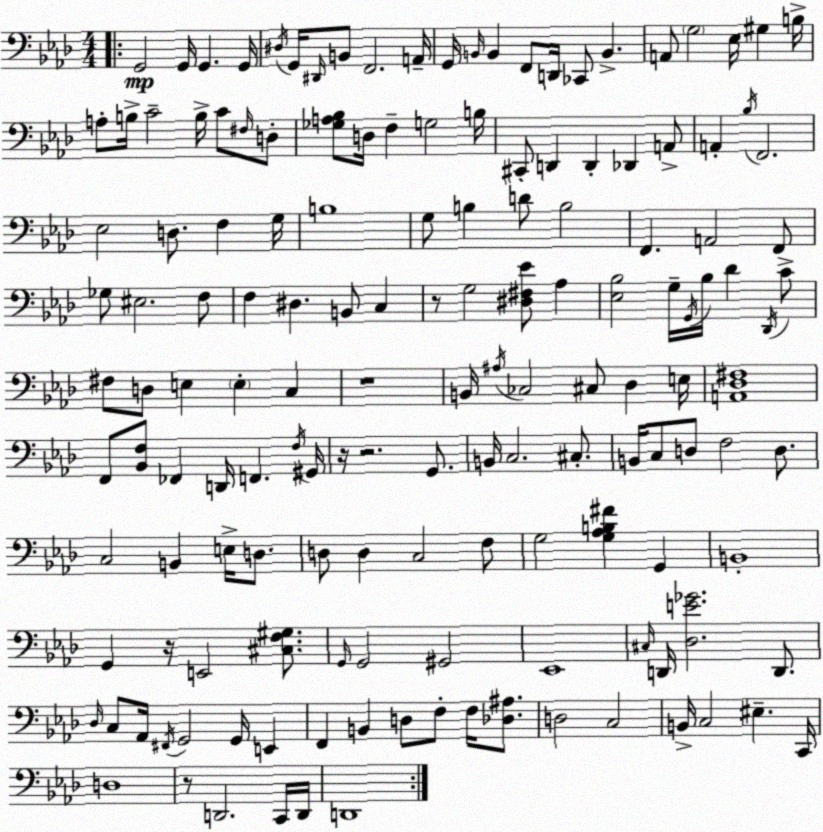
X:1
T:
M:4/4
L:1/8
K:Fm clef=bass
|: !mp!G,,4 G,,/2 G,,3 G,,/2 | {/^D,/2} G,,/2 {^D,,/2} =B,, F,,6 !tenuto!=A,,/2 | G,,/2 {=B,,/2} =B,,2 F,, =D,,/2 _C,, !accent!=B,,3 | =A,, G,4 E,/2 ^G,2 !accent!=B,/2 |
.=A, !accent!=B,/2 !tenuto!C4 !accent!=B,/2 C {^F,/2} .=D, | [_G,=A,B,] =D,/2 !tenuto!F,2 =G,4 =B,/2 | .^C,, =D,,2 .=D,,2 _D,,2 !accent!=A,, | .=A,,2 {/B,/2} F,,6 |
E,4 =D,3/2 F,2 G,/2 | =B,8 | G, =B,2 =D =B,4 | F,,3 =A,,4 F,, |
_G, ^E,6 F, | F,2 ^D,3 =B,, C,2 | z G,4 [^D,^F,E] A,2 | [E,B,]4 !tenuto!G,/2 {/G,,/2} B,/2 D2 {/D,,/2} !accent!C |
^F, =D, =E,2 .=E,2 C,2 | z8 | =B,,/2 {/^A,/2} _C,4 ^C, D,2 =E,/2 | [=A,,D,^F,]8 |
F,, [B,,F,] _F,,2 =D,,/2 =F,,3 {/=F,/2} ^G,,/2 | z/2 z6 G,,3/2 | =B,,/2 C,6 .^C,3/2 | =B,,/2 C, =D, F,4 =D,3/2 |
C,4 =B,,2 !accent!=E,/2 =D,3/2 | =D, =D,2 C,4 F, | G,4 [G,A,=B,^F]2 G,,2 | .=B,,8 |
G,,2 z/2 =E,,4 [^C,F,^G,]3/2 | {G,,/2} G,,4 ^G,,4 | E,,8 | {^C,/2} =D,,/2 [_D,=E_G]6 =D,,3/2 |
{D,/2} C, A,,/2 {/^F,,/2} G,,4 G,,/2 =E,,2 | F,,2 =B,,2 =D, .F, F,/2 [_D,^A,]3/2 | =D,4 C,4 | !accent!=B,,/2 C,4 !tenuto!^E,3 C,,/2 |
=D,8 | z =D,,6 C,,/2 =D,,/2 | =D,,8 :|